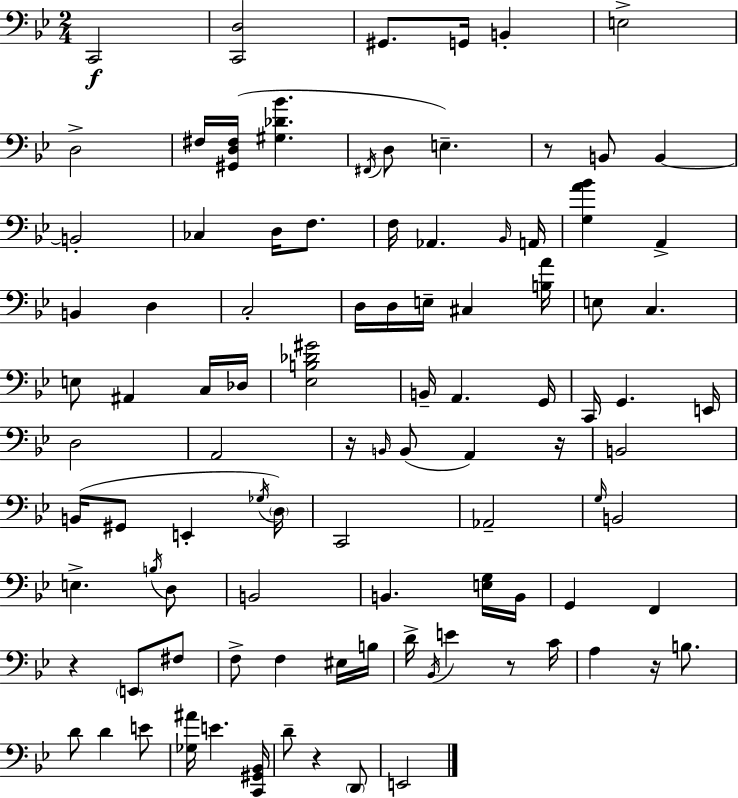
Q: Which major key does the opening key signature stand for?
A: Bb major